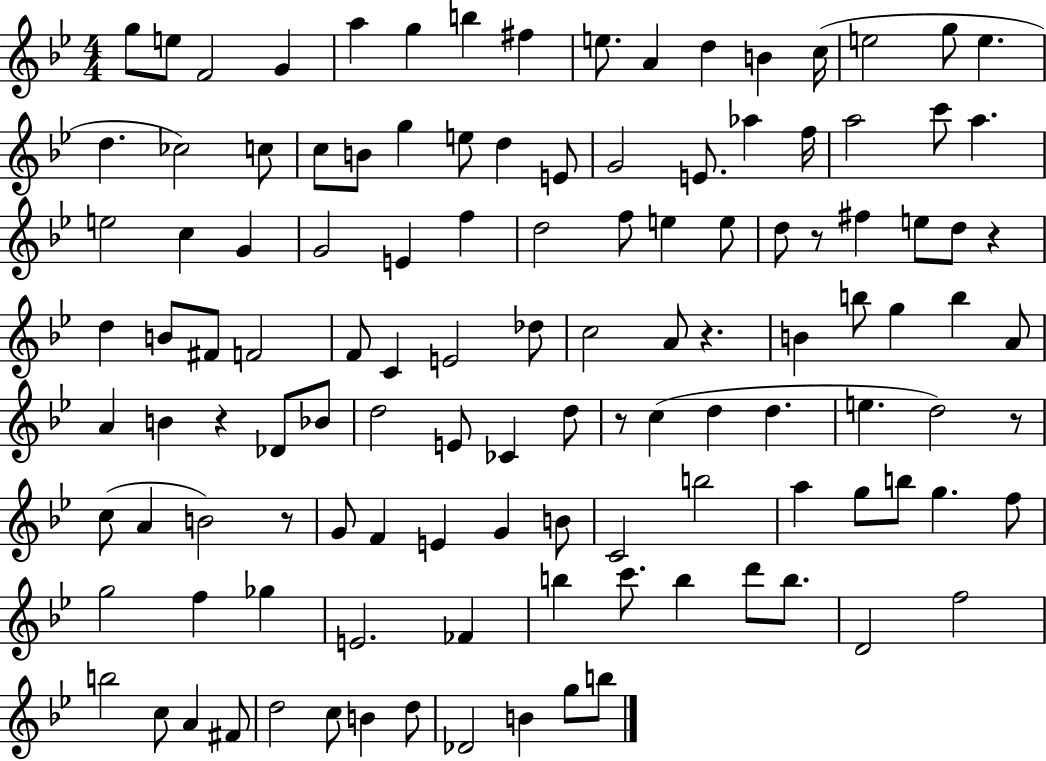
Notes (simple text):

G5/e E5/e F4/h G4/q A5/q G5/q B5/q F#5/q E5/e. A4/q D5/q B4/q C5/s E5/h G5/e E5/q. D5/q. Cb5/h C5/e C5/e B4/e G5/q E5/e D5/q E4/e G4/h E4/e. Ab5/q F5/s A5/h C6/e A5/q. E5/h C5/q G4/q G4/h E4/q F5/q D5/h F5/e E5/q E5/e D5/e R/e F#5/q E5/e D5/e R/q D5/q B4/e F#4/e F4/h F4/e C4/q E4/h Db5/e C5/h A4/e R/q. B4/q B5/e G5/q B5/q A4/e A4/q B4/q R/q Db4/e Bb4/e D5/h E4/e Cb4/q D5/e R/e C5/q D5/q D5/q. E5/q. D5/h R/e C5/e A4/q B4/h R/e G4/e F4/q E4/q G4/q B4/e C4/h B5/h A5/q G5/e B5/e G5/q. F5/e G5/h F5/q Gb5/q E4/h. Fb4/q B5/q C6/e. B5/q D6/e B5/e. D4/h F5/h B5/h C5/e A4/q F#4/e D5/h C5/e B4/q D5/e Db4/h B4/q G5/e B5/e